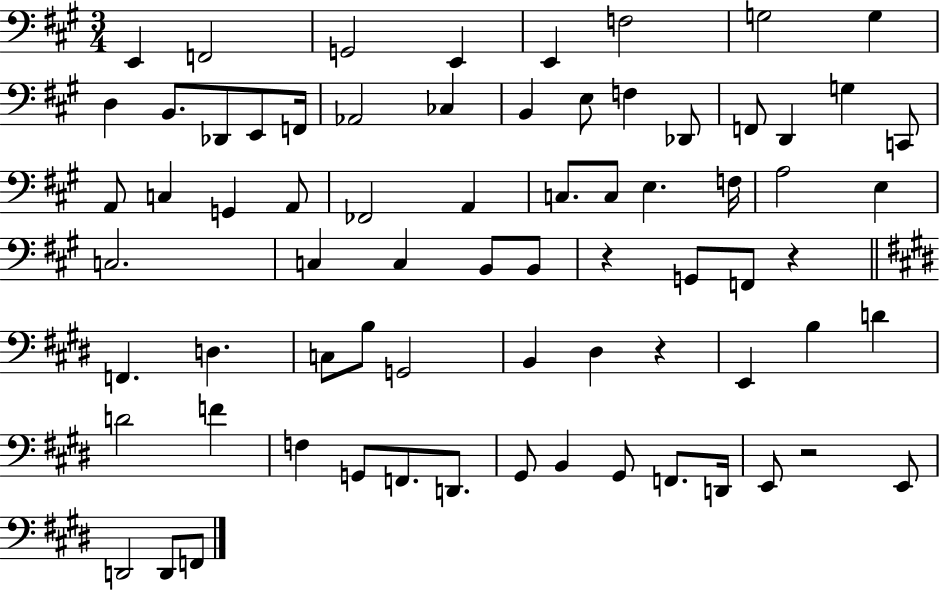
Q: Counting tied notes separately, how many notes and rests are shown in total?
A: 72